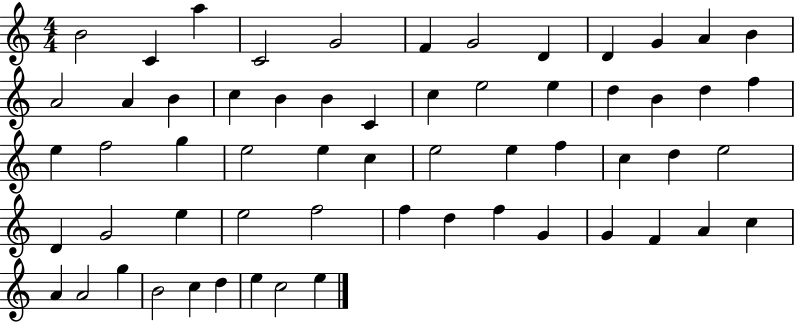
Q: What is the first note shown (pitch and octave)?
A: B4